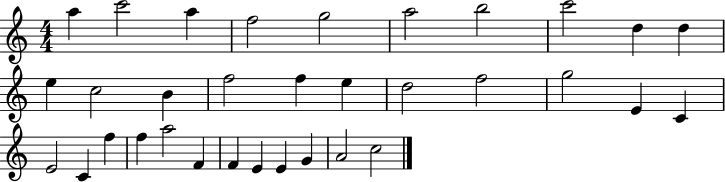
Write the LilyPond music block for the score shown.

{
  \clef treble
  \numericTimeSignature
  \time 4/4
  \key c \major
  a''4 c'''2 a''4 | f''2 g''2 | a''2 b''2 | c'''2 d''4 d''4 | \break e''4 c''2 b'4 | f''2 f''4 e''4 | d''2 f''2 | g''2 e'4 c'4 | \break e'2 c'4 f''4 | f''4 a''2 f'4 | f'4 e'4 e'4 g'4 | a'2 c''2 | \break \bar "|."
}